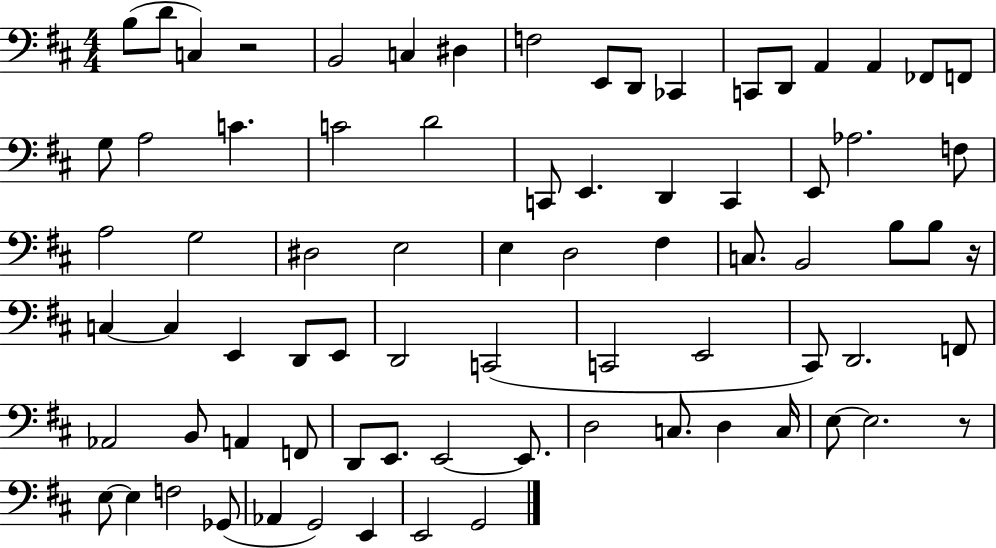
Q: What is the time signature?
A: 4/4